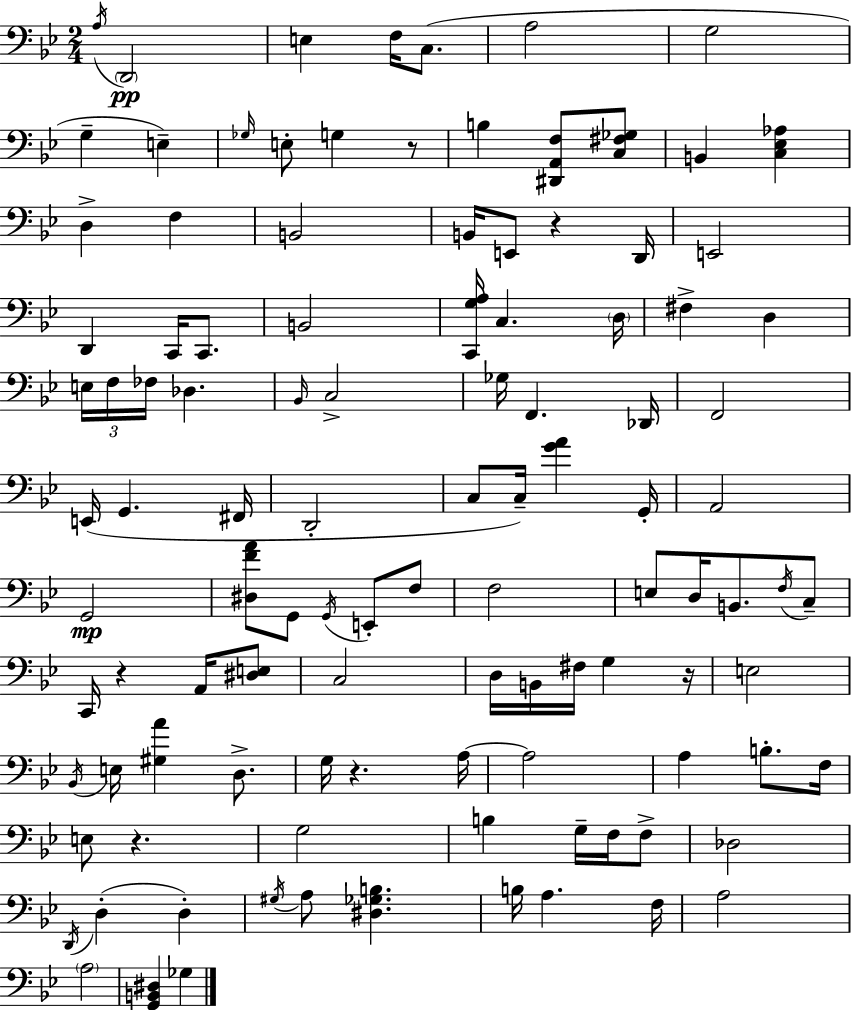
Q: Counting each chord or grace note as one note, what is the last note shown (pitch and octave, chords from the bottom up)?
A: Gb3